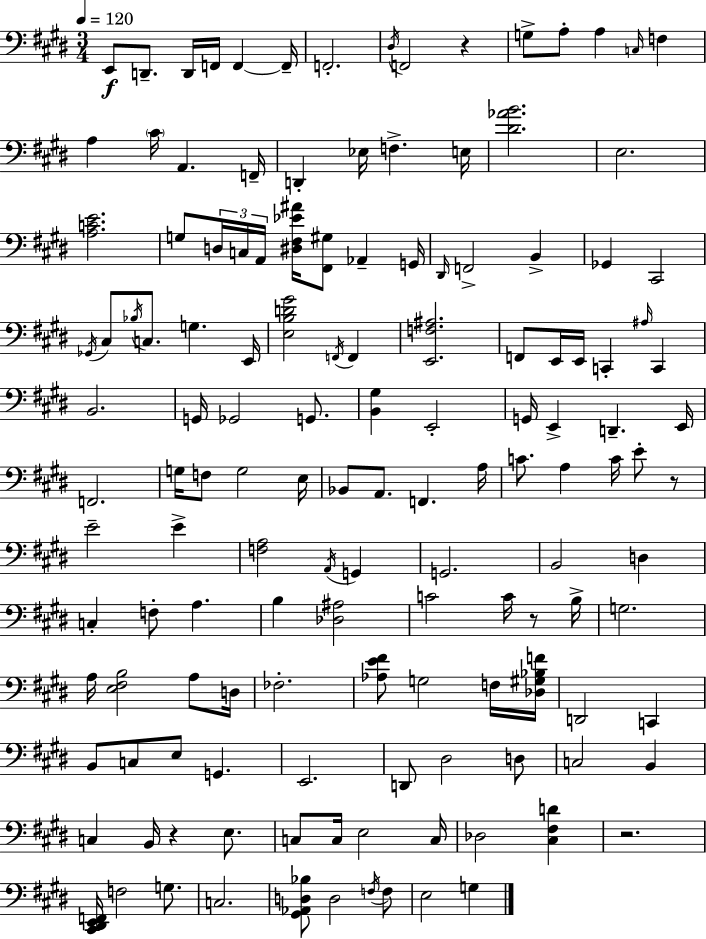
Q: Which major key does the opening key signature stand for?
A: E major